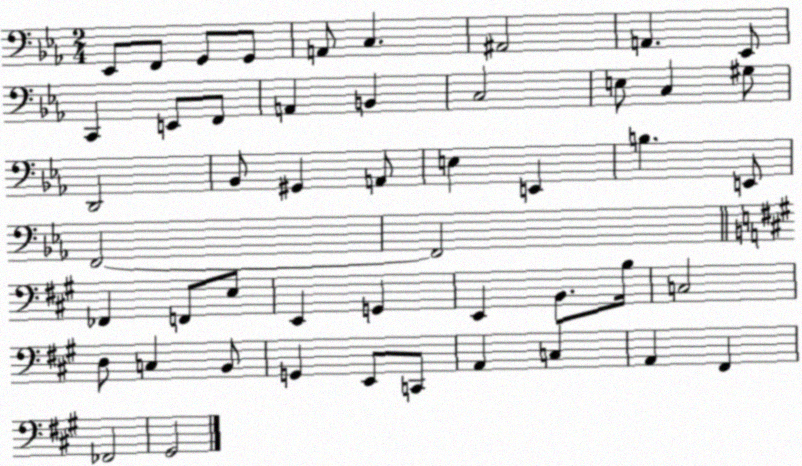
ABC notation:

X:1
T:
M:2/4
L:1/8
K:Eb clef=bass
E,, F,, G,, G,, | =A,, C,3 | ^A,,4 | =A,,3 E,, |
C,,2 =E,, F,, | =A,,2 =B,,2 | C,4 | =E, C,2 ^G, |
D,,4 | B,, ^G,,2 =A,, | =E,2 =E,,2 | =B,3 =E,, |
F,,4- | F,,4 ||
K:A clef=bass
_F,,2 =F,, E, | E,,2 =G,,2 | E,,2 B,,3/2 B,/2 | =C,4 |
D, =C,2 B,, | =G,,2 E,, =C,, | A,,2 =C,2 | A,,2 F,,2 |
_F,,4 | G,,4 |]